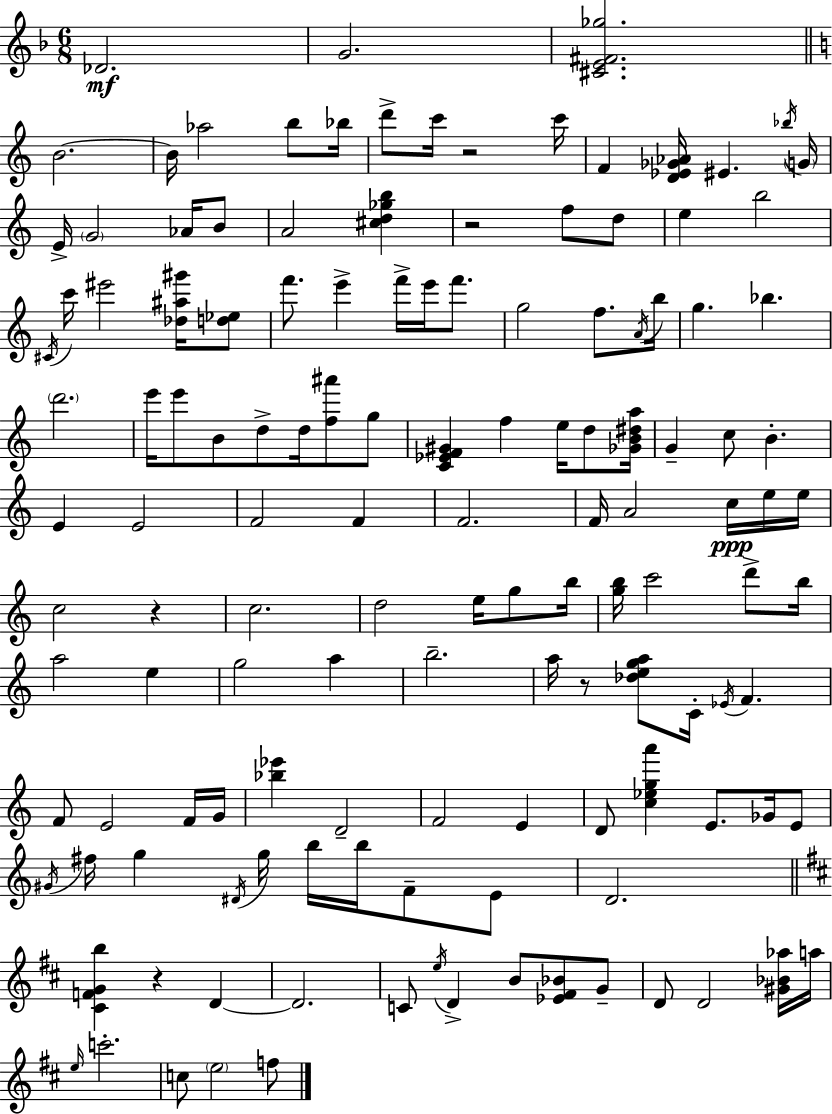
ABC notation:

X:1
T:
M:6/8
L:1/8
K:Dm
!mf!_D6 | G6 | [^CE^F_g]6 ||
K:C
B6- | B/2 _a4 b _b/2 | !accent!d' c'/2 z4 c'/2 | F2 [D_E_G_A]/2 ^E3 {/_b/2} =G/2 |
!accent!E/2 G4 _A/2 B | A4 [^cd_gb]2 | z4 f d | e2 b4 |
{/^C/2} =c'/2 ^e'4 [_d^a^g']/2 [=d_e] | f'3/2 !accent!e'2 !accent!f'/2 e'/2 f'3/2 | g4 f3/2 {/A/2} b/2 | g3 _b3 |
d'6 | e'/2 e' B !accent!d d/2 [f^a'] g | [C_EF^G]2 f2 =e/2 d [_GB^da]/2 | !tenuto!G2 c .B3 |
E2 E4 | F4 F2 | F6 | F/2 A4 !ppp!c/2 e/2 e/2 |
c4 z2 | c6 | d4 e/2 g b/2 | [gb]/2 c'4 !accent!d' b/2 |
a4 e2 | g4 a2 | !tenuto!b6 | a/2 z [_dega] .C/2 {/_E/2} F3 |
F E4 F/2 G/2 | [_b_e']2 !tenuto!D4 | F4 E2 | D [c_ega']2 =E3/2 _G/2 =E |
{/^G/2} ^f/2 =g2 {/^D/2} =g/2 b/2 b/2 !tenuto!=F E | D6 ||
K:D
[C=FGb]2 z2 D2- | D6 | =C {/e/2} !accent!D2 B [_EF_B] !tenuto!G | D D4 [^G_B_a]/2 =a/2 |
{e/2} .=c'6 | =c e4 =f |]